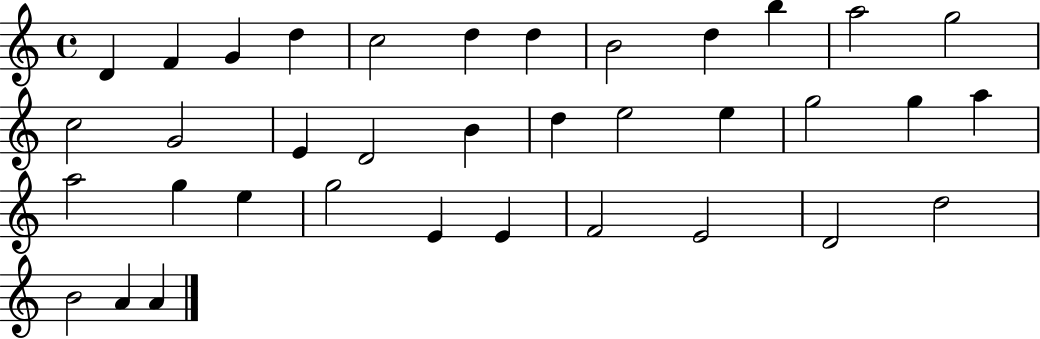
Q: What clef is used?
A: treble